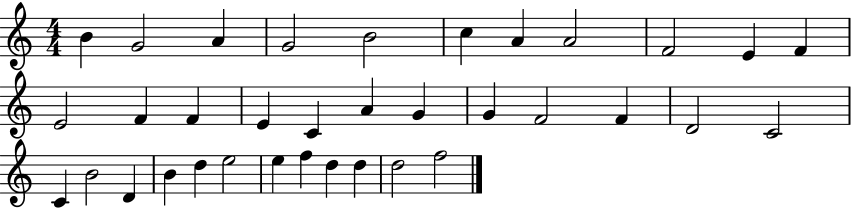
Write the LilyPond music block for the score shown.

{
  \clef treble
  \numericTimeSignature
  \time 4/4
  \key c \major
  b'4 g'2 a'4 | g'2 b'2 | c''4 a'4 a'2 | f'2 e'4 f'4 | \break e'2 f'4 f'4 | e'4 c'4 a'4 g'4 | g'4 f'2 f'4 | d'2 c'2 | \break c'4 b'2 d'4 | b'4 d''4 e''2 | e''4 f''4 d''4 d''4 | d''2 f''2 | \break \bar "|."
}